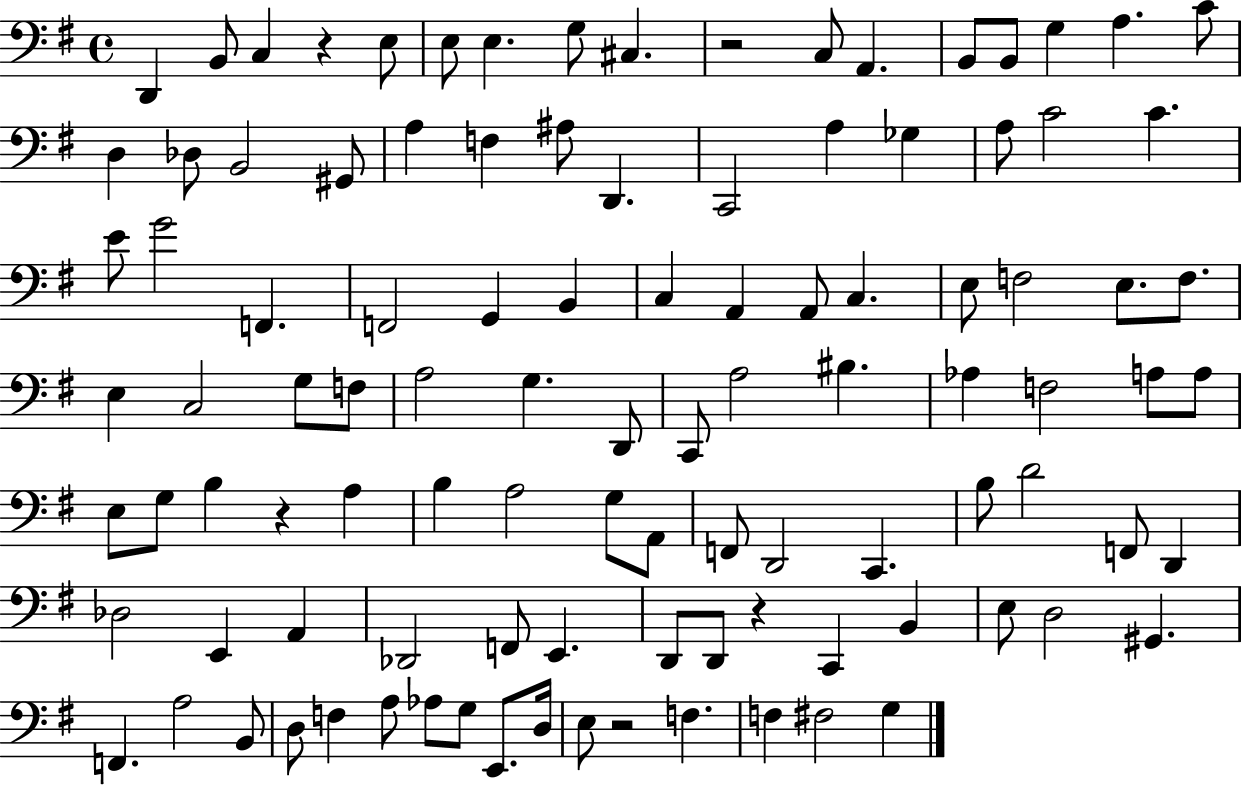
X:1
T:
M:C
L:1/8
K:G clef=bass
D,,2 B,, C,2 z2 E, | E, E,3 G, ^C,3 | z4 C, A,,3 | B,, B,, G,2 A,3 C |
D,2 _D, B,,4 ^G,, | A,2 =F,2 ^A, D,,3 | C,,4 A,2 _G,2 | A, C4 C3 |
E G4 =F,,3 | =F,,4 G,,2 B,,2 | C,2 A,,2 A,, C,3 | E, =F,4 E,3/2 =F,3/2 |
E,2 C,4 G, =F, | A,4 G,3 D,, | C,, A,4 ^B,3 | _A,2 =F,4 =A, =A, |
E, G, B,2 z2 A,2 | B,2 A,4 G, A,, | =F,, D,,4 C,,3 | B, D4 =F,, D,,2 |
_D,4 E,,2 A,,2 | _D,,4 =F,, E,,3 | D,, D,, z2 C,,2 B,,2 | E, D,4 ^G,,3 |
=F,,3 A,4 B,, | D, =F,2 A, _A, G, E,,3/2 D,/2 | E, z4 =F,3 | =F,2 ^F,4 G,2 |]